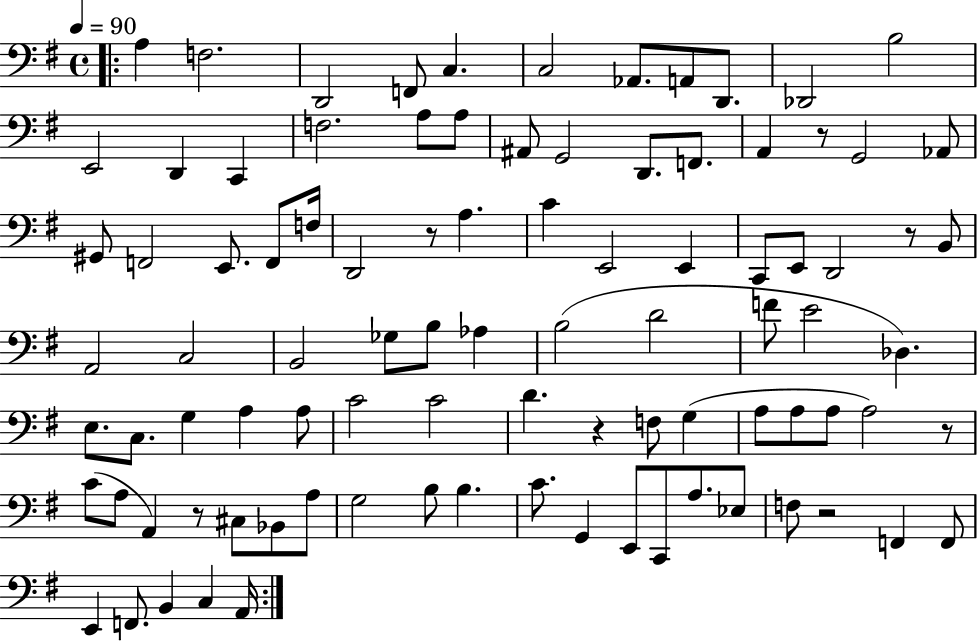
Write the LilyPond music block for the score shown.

{
  \clef bass
  \time 4/4
  \defaultTimeSignature
  \key g \major
  \tempo 4 = 90
  \repeat volta 2 { \bar ".|:" a4 f2. | d,2 f,8 c4. | c2 aes,8. a,8 d,8. | des,2 b2 | \break e,2 d,4 c,4 | f2. a8 a8 | ais,8 g,2 d,8. f,8. | a,4 r8 g,2 aes,8 | \break gis,8 f,2 e,8. f,8 f16 | d,2 r8 a4. | c'4 e,2 e,4 | c,8 e,8 d,2 r8 b,8 | \break a,2 c2 | b,2 ges8 b8 aes4 | b2( d'2 | f'8 e'2 des4.) | \break e8. c8. g4 a4 a8 | c'2 c'2 | d'4. r4 f8 g4( | a8 a8 a8 a2) r8 | \break c'8( a8 a,4) r8 cis8 bes,8 a8 | g2 b8 b4. | c'8. g,4 e,8 c,8 a8. ees8 | f8 r2 f,4 f,8 | \break e,4 f,8. b,4 c4 a,16 | }
}